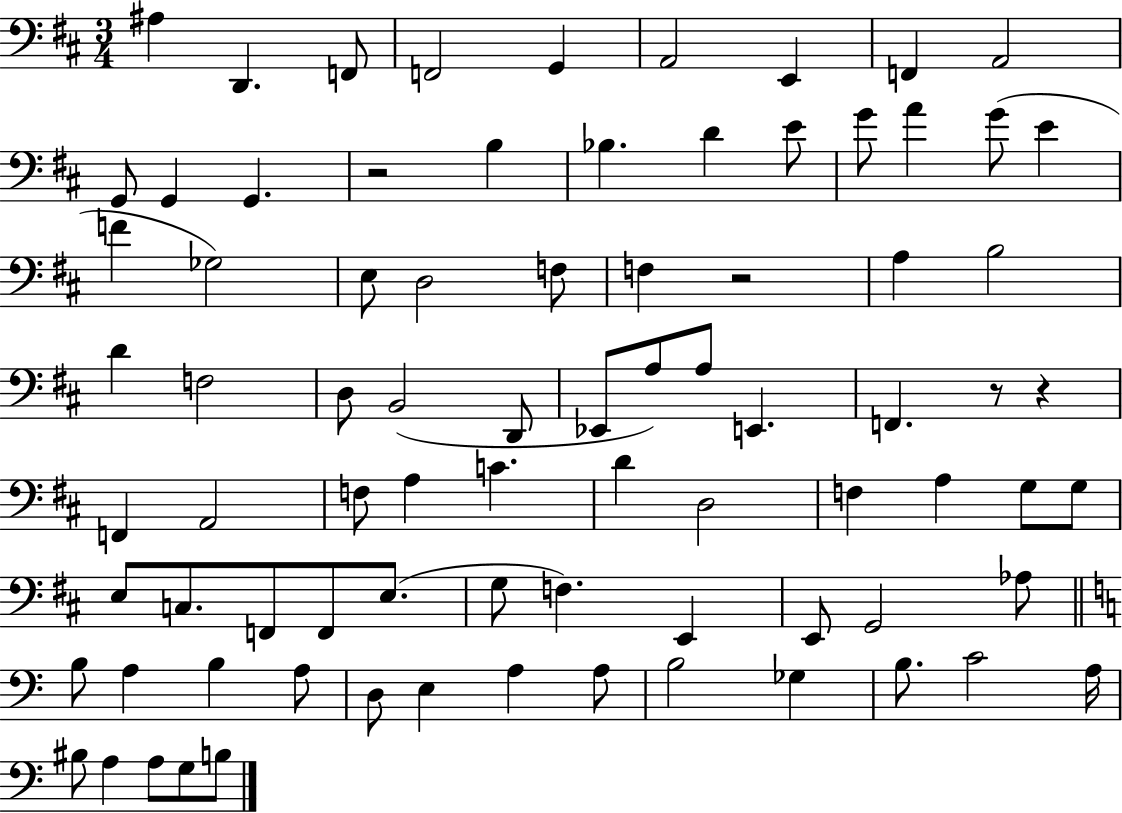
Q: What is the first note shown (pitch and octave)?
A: A#3